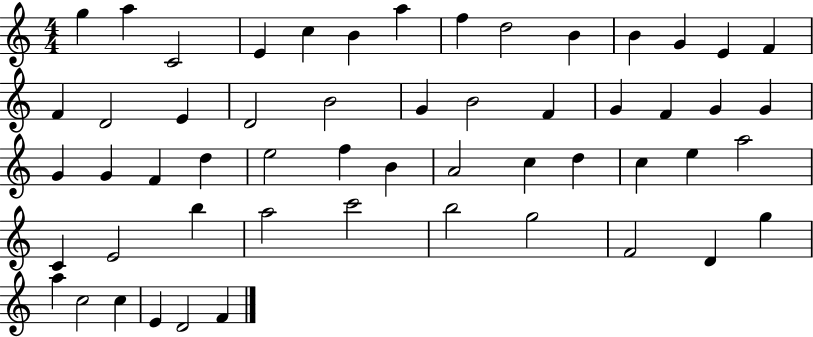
G5/q A5/q C4/h E4/q C5/q B4/q A5/q F5/q D5/h B4/q B4/q G4/q E4/q F4/q F4/q D4/h E4/q D4/h B4/h G4/q B4/h F4/q G4/q F4/q G4/q G4/q G4/q G4/q F4/q D5/q E5/h F5/q B4/q A4/h C5/q D5/q C5/q E5/q A5/h C4/q E4/h B5/q A5/h C6/h B5/h G5/h F4/h D4/q G5/q A5/q C5/h C5/q E4/q D4/h F4/q